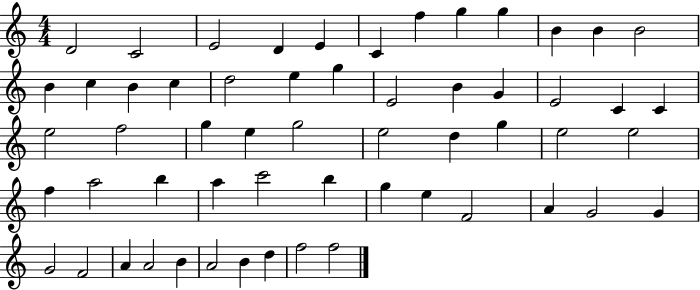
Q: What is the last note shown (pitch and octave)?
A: F5